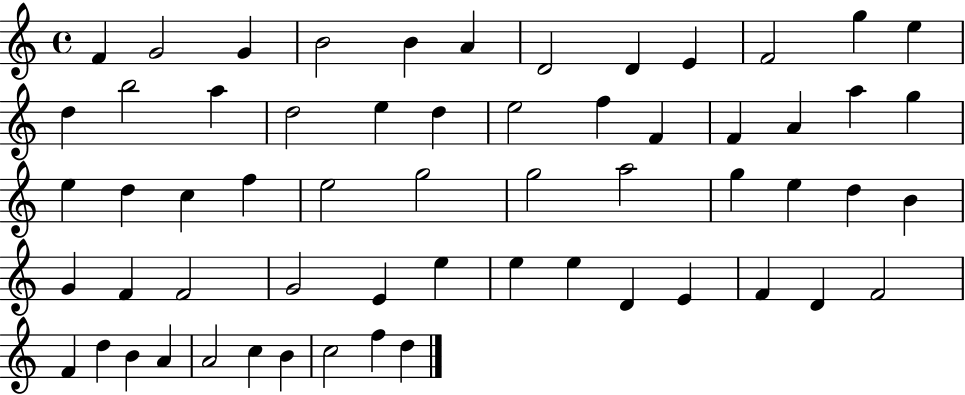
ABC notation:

X:1
T:
M:C
L:1/8
K:C
F2 G4 G2 | B4 B2 A2 | D4 D2 E2 | F4 g2 e2 |
d2 b4 a2 | d4 e2 d2 | e4 f2 F2 | F2 A2 a2 g2 |
e2 d2 c2 f2 | e4 g4 | g4 a4 | g2 e2 d2 B2 |
G2 F2 F4 | G4 E2 e2 | e2 e2 D2 E2 | F2 D2 F4 |
F2 d2 B2 A2 | A4 c2 B2 | c4 f2 d2 |]